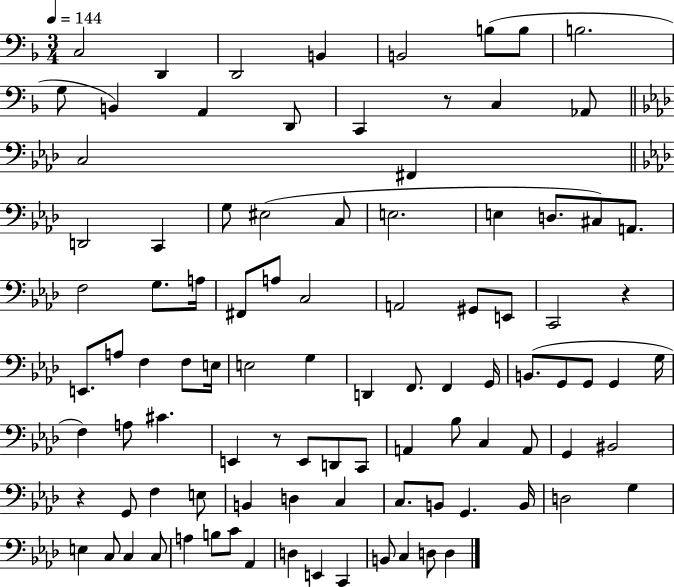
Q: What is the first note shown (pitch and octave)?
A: C3